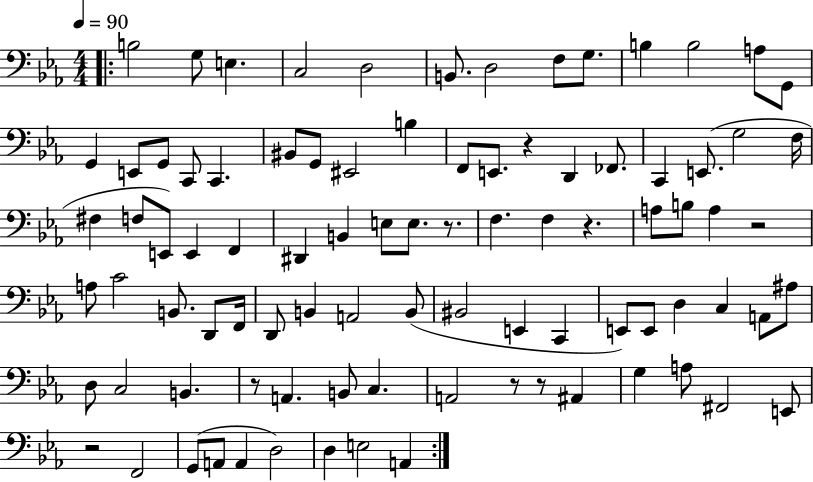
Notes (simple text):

B3/h G3/e E3/q. C3/h D3/h B2/e. D3/h F3/e G3/e. B3/q B3/h A3/e G2/e G2/q E2/e G2/e C2/e C2/q. B#2/e G2/e E#2/h B3/q F2/e E2/e. R/q D2/q Fb2/e. C2/q E2/e. G3/h F3/s F#3/q F3/e E2/e E2/q F2/q D#2/q B2/q E3/e E3/e. R/e. F3/q. F3/q R/q. A3/e B3/e A3/q R/h A3/e C4/h B2/e. D2/e F2/s D2/e B2/q A2/h B2/e B#2/h E2/q C2/q E2/e E2/e D3/q C3/q A2/e A#3/e D3/e C3/h B2/q. R/e A2/q. B2/e C3/q. A2/h R/e R/e A#2/q G3/q A3/e F#2/h E2/e R/h F2/h G2/e A2/e A2/q D3/h D3/q E3/h A2/q